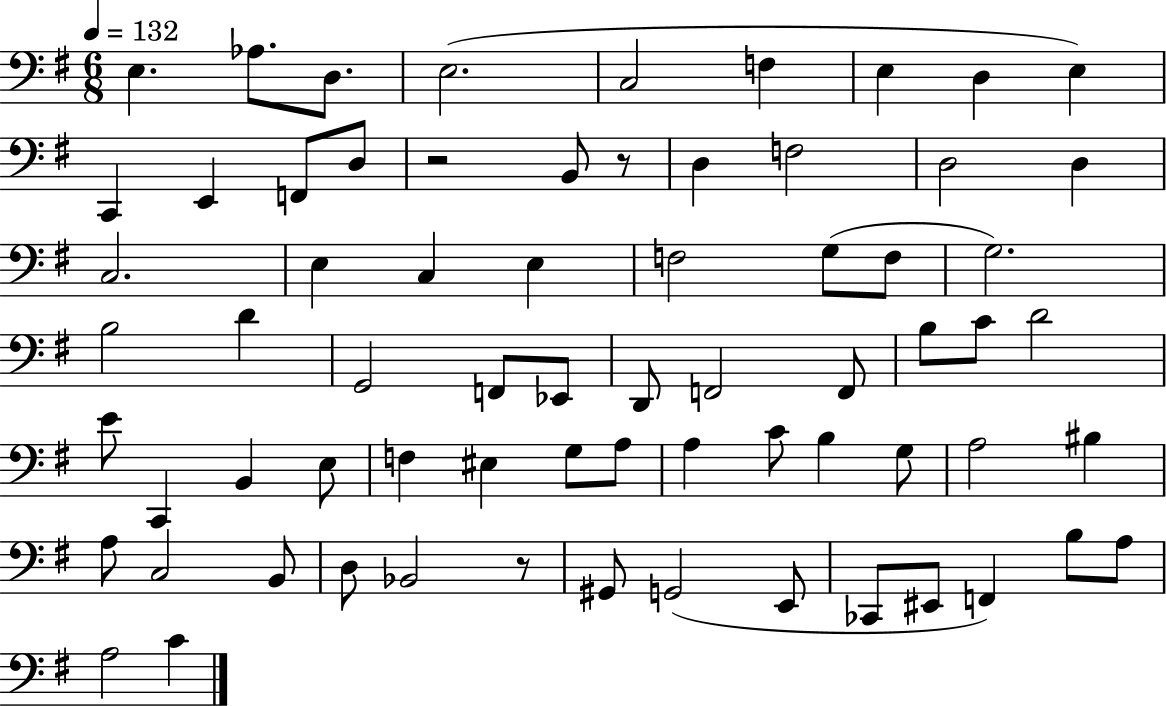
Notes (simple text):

E3/q. Ab3/e. D3/e. E3/h. C3/h F3/q E3/q D3/q E3/q C2/q E2/q F2/e D3/e R/h B2/e R/e D3/q F3/h D3/h D3/q C3/h. E3/q C3/q E3/q F3/h G3/e F3/e G3/h. B3/h D4/q G2/h F2/e Eb2/e D2/e F2/h F2/e B3/e C4/e D4/h E4/e C2/q B2/q E3/e F3/q E#3/q G3/e A3/e A3/q C4/e B3/q G3/e A3/h B#3/q A3/e C3/h B2/e D3/e Bb2/h R/e G#2/e G2/h E2/e Cb2/e E#2/e F2/q B3/e A3/e A3/h C4/q